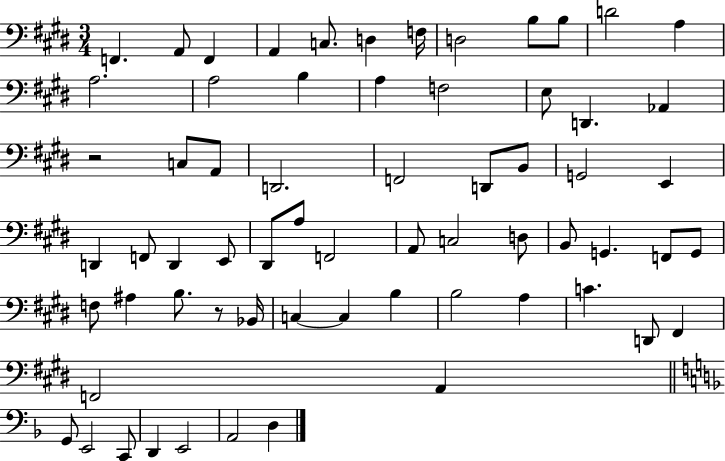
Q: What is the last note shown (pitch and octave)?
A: D3